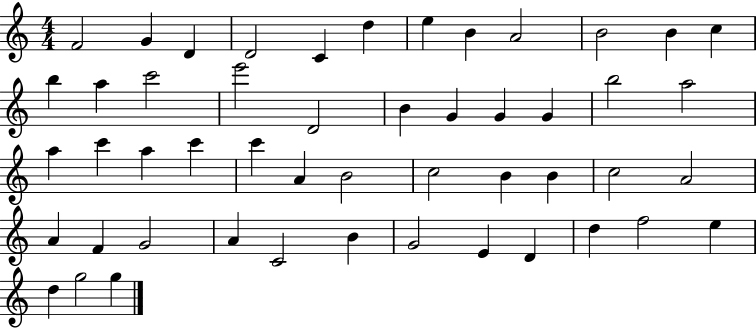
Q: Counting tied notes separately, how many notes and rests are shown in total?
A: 50